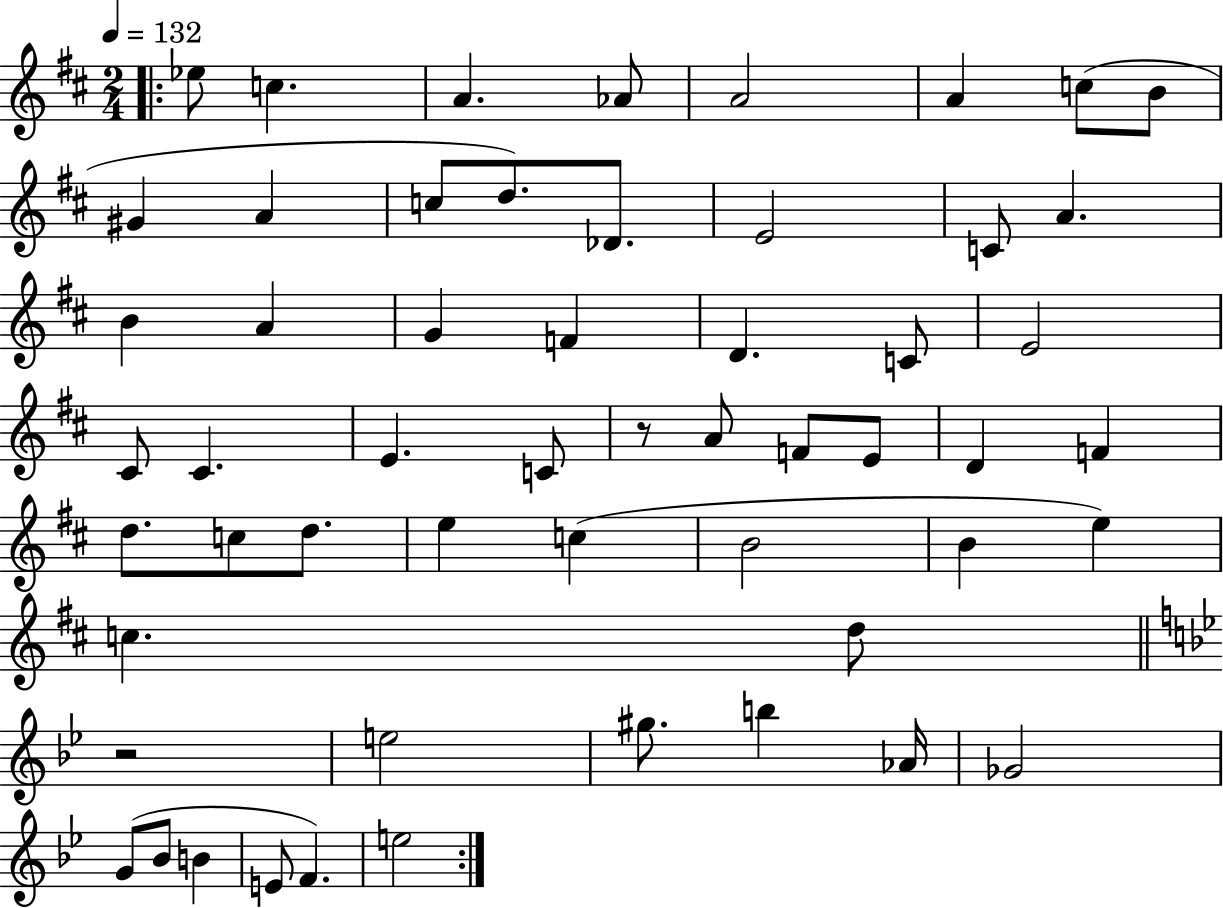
{
  \clef treble
  \numericTimeSignature
  \time 2/4
  \key d \major
  \tempo 4 = 132
  \repeat volta 2 { \bar ".|:" ees''8 c''4. | a'4. aes'8 | a'2 | a'4 c''8( b'8 | \break gis'4 a'4 | c''8 d''8.) des'8. | e'2 | c'8 a'4. | \break b'4 a'4 | g'4 f'4 | d'4. c'8 | e'2 | \break cis'8 cis'4. | e'4. c'8 | r8 a'8 f'8 e'8 | d'4 f'4 | \break d''8. c''8 d''8. | e''4 c''4( | b'2 | b'4 e''4) | \break c''4. d''8 | \bar "||" \break \key bes \major r2 | e''2 | gis''8. b''4 aes'16 | ges'2 | \break g'8( bes'8 b'4 | e'8 f'4.) | e''2 | }
}